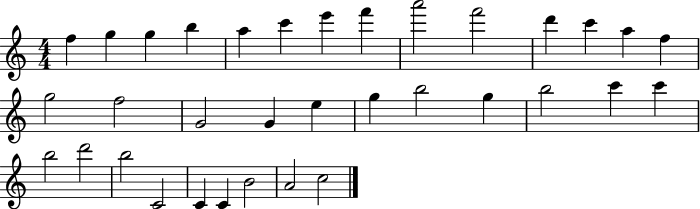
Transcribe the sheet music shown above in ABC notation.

X:1
T:
M:4/4
L:1/8
K:C
f2 g2 g2 b2 | a2 c'2 e'2 f'2 | a'4 f'4 | d'2 c'2 a2 f2 |
g4 f4 | G4 G2 e2 | g2 b4 g2 | b4 c'2 c'2 |
b4 d'4 | b4 C4 | C2 C2 B4 | A4 c4 |]